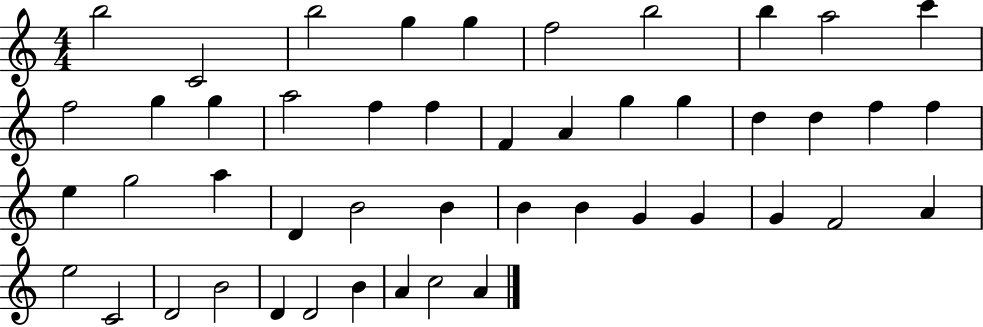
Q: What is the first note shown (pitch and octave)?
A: B5